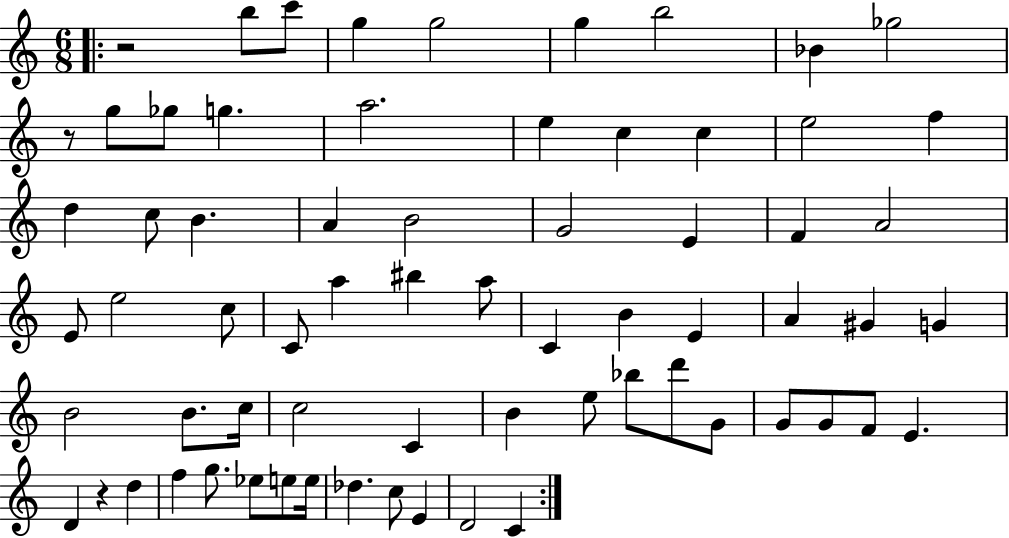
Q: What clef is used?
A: treble